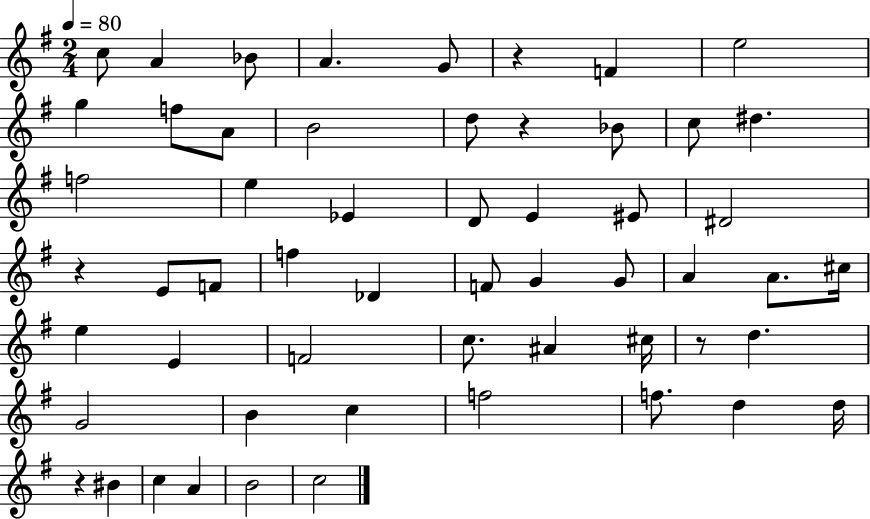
C5/e A4/q Bb4/e A4/q. G4/e R/q F4/q E5/h G5/q F5/e A4/e B4/h D5/e R/q Bb4/e C5/e D#5/q. F5/h E5/q Eb4/q D4/e E4/q E#4/e D#4/h R/q E4/e F4/e F5/q Db4/q F4/e G4/q G4/e A4/q A4/e. C#5/s E5/q E4/q F4/h C5/e. A#4/q C#5/s R/e D5/q. G4/h B4/q C5/q F5/h F5/e. D5/q D5/s R/q B#4/q C5/q A4/q B4/h C5/h